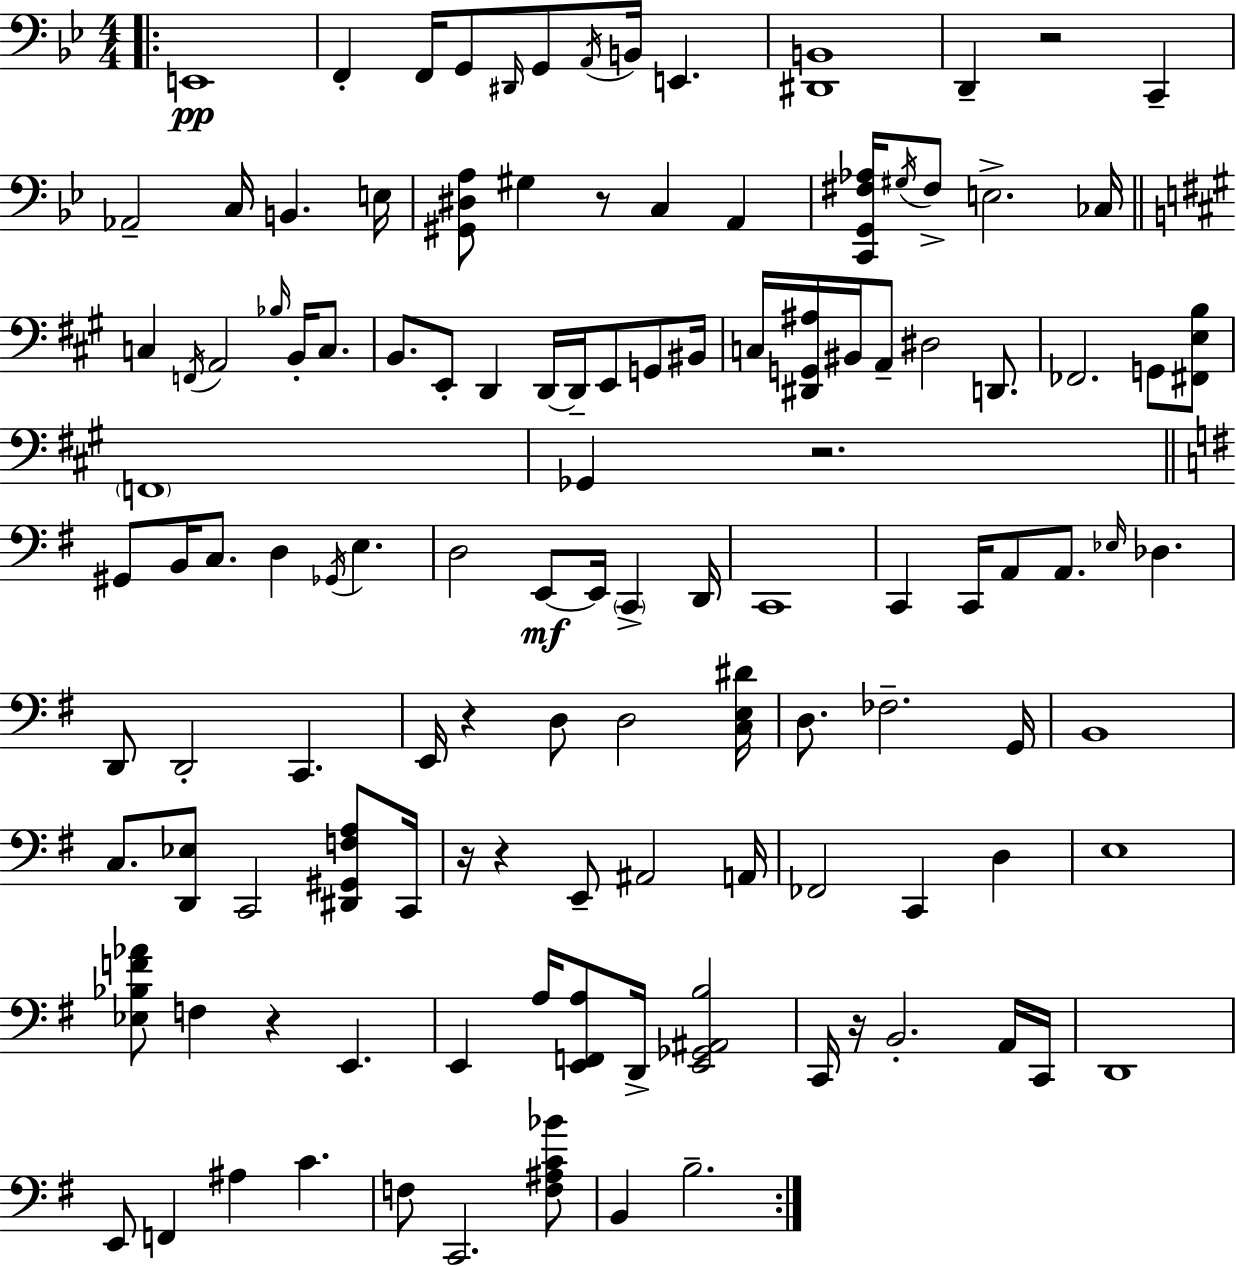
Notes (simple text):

E2/w F2/q F2/s G2/e {D#2/s} G2/e {A2/s} B2/s E2/q. [D#2,B2]/w D2/q R/h C2/q Ab2/h C3/s B2/q. E3/s [G#2,D#3,A3]/e G#3/q R/e C3/q A2/q [C2,G2,F#3,Ab3]/s {G#3/s} F#3/e E3/h. Cb3/s C3/q {F2/s} A2/h {Bb3/s} B2/s C3/e. B2/e. E2/e D2/q D2/s D2/s E2/e G2/e B#2/s C3/s [D#2,G2,A#3]/s B#2/s A2/e D#3/h D2/e. Fb2/h. G2/e [F#2,E3,B3]/e F2/w Gb2/q R/h. G#2/e B2/s C3/e. D3/q {Gb2/s} E3/q. D3/h E2/e E2/s C2/q D2/s C2/w C2/q C2/s A2/e A2/e. {Eb3/s} Db3/q. D2/e D2/h C2/q. E2/s R/q D3/e D3/h [C3,E3,D#4]/s D3/e. Fb3/h. G2/s B2/w C3/e. [D2,Eb3]/e C2/h [D#2,G#2,F3,A3]/e C2/s R/s R/q E2/e A#2/h A2/s Fb2/h C2/q D3/q E3/w [Eb3,Bb3,F4,Ab4]/e F3/q R/q E2/q. E2/q A3/s [E2,F2,A3]/e D2/s [E2,Gb2,A#2,B3]/h C2/s R/s B2/h. A2/s C2/s D2/w E2/e F2/q A#3/q C4/q. F3/e C2/h. [F3,A#3,C4,Bb4]/e B2/q B3/h.